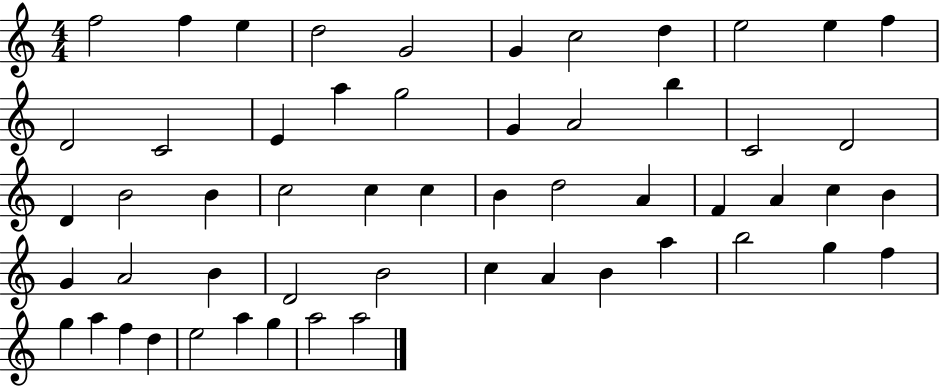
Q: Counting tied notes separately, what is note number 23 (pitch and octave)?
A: B4